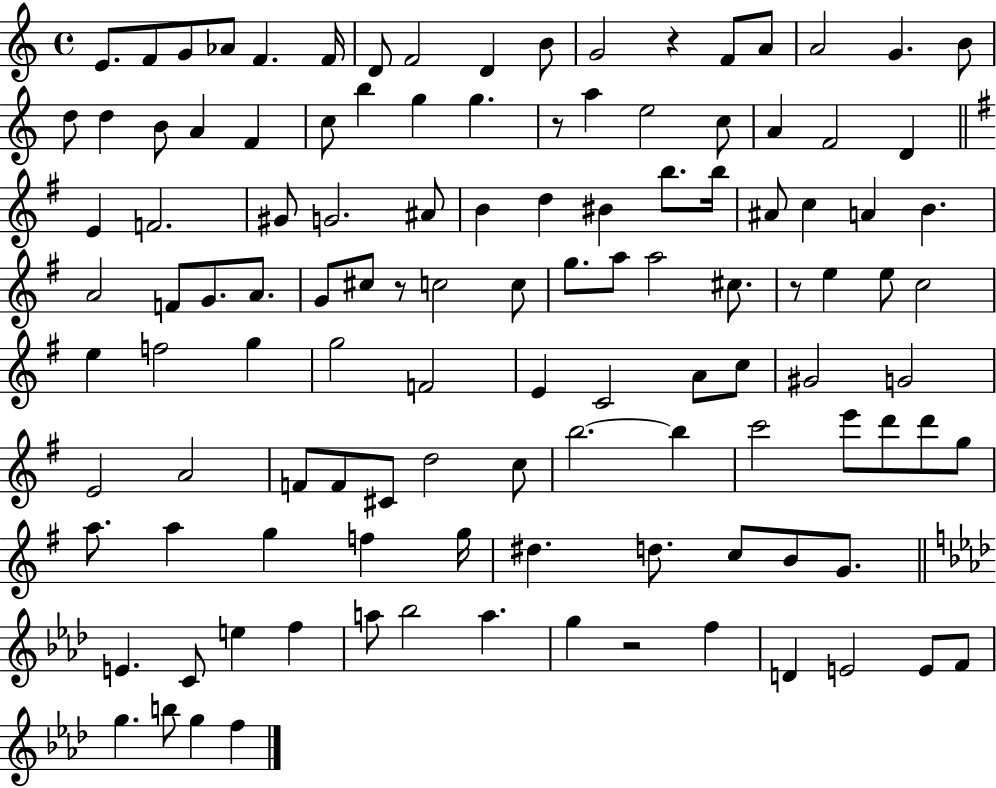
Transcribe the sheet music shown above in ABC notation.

X:1
T:
M:C
L:1/8
K:C
E3/2 F G _A F3 F/2 | D F4 D2 B | G4 z2 F A | A4 G3 B |
d d2 B A2 F2 | c b2 g2 g3 | z a2 e4 c | A2 F4 D2 ||
K:G
E2 =F6 | ^G =G6 ^A | B2 d2 ^B2 =b3/2 =b/2 | ^A c2 =A2 B3 |
A4 =F G3/2 A3/2 | G ^c z =c4 =c | g3/2 a a4 ^c3/2 | z e2 e c4 |
e2 =f4 g2 | g4 =F4 | E2 C4 A c | ^G4 =G4 |
E4 A4 | =F =F ^C d4 =c | b6- b2 | c'4 e' d' d' g |
a3/2 a2 g2 =f2 g/2 | ^d3 =d3/2 c B G3/2 ||
K:Ab
=E3 C =e2 f2 | =a b4 =a3 | g2 z4 f2 | =D2 =E4 =E F |
g3 =b g2 f2 |]